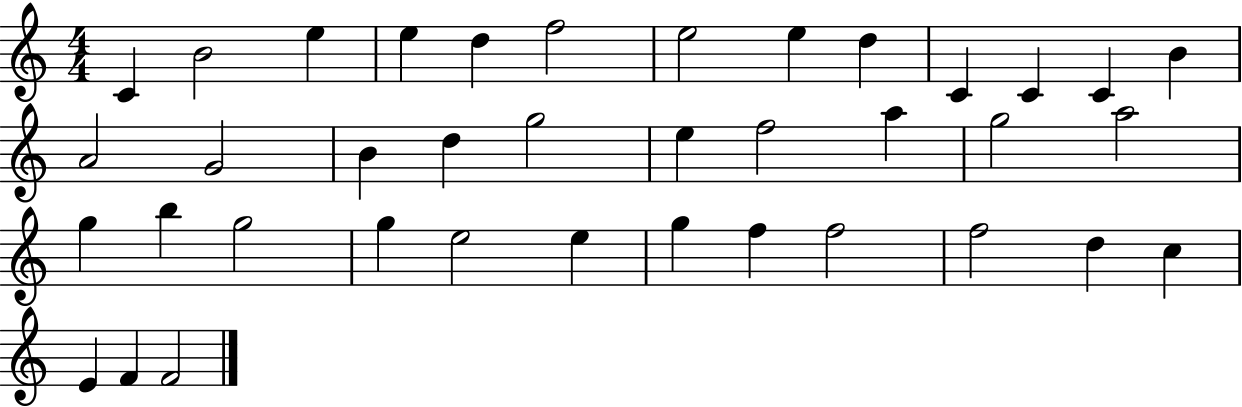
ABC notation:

X:1
T:
M:4/4
L:1/8
K:C
C2 B4 e2 | e2 d2 f4 | e4 e2 d2 | C2 C2 C2 B2 |
A4 G4 | B2 d2 g4 | e2 f4 a2 | g4 a4 |
g2 b2 g4 | g2 e4 e2 | g2 f2 f4 | f4 d2 c2 |
E2 F2 F4 |]